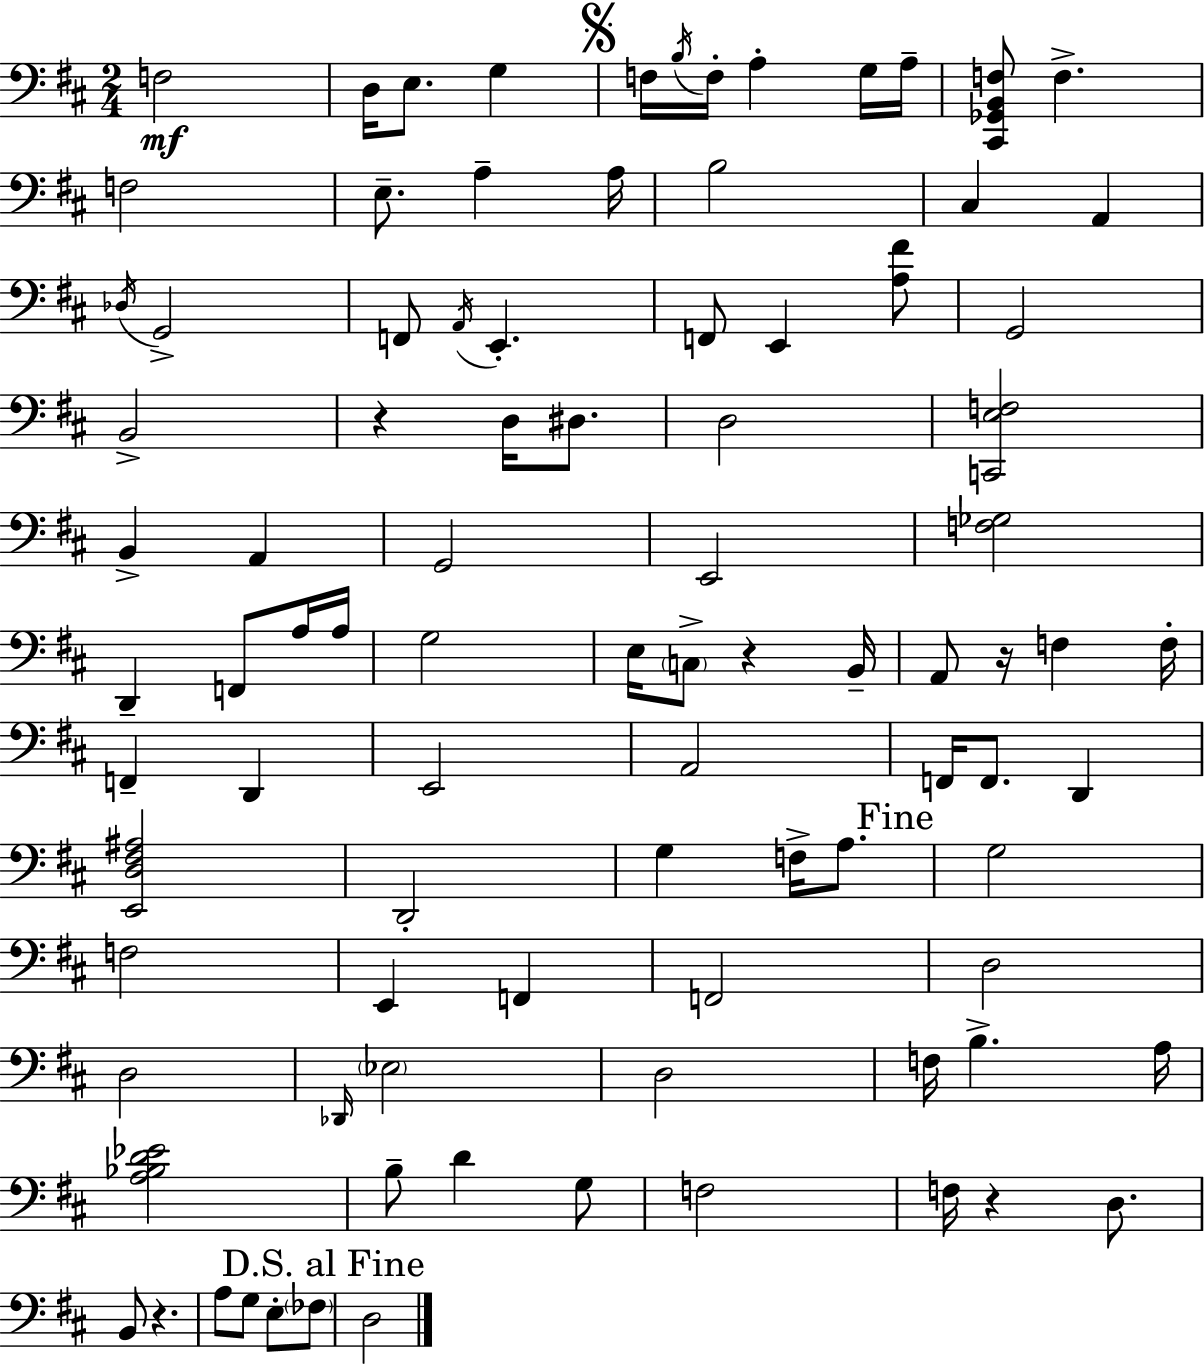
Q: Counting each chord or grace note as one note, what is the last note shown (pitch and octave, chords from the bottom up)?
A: D3